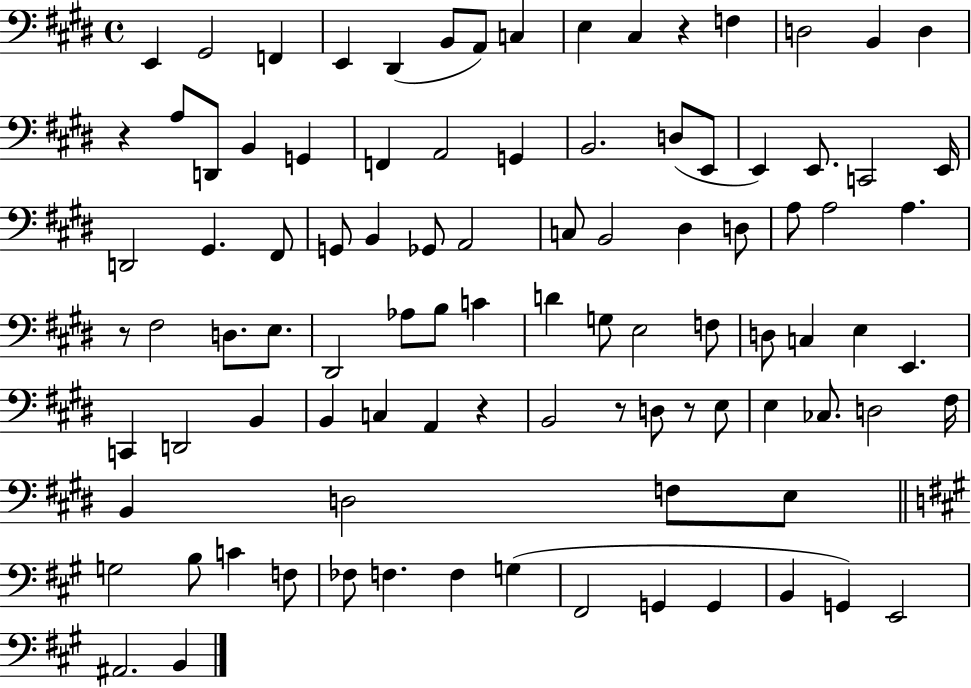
X:1
T:
M:C
L:1/8
K:E clef=bass
E,,2 G,,4 =F,,2 | E,,2 (D,,2 B,, A,,) =C,2 | E,2 C,2 z2 =F,2 | =D,4 B,,2 =D,2 |
z2 A, =D,, B,,2 =G,,2 | =F,,2 A,,4 =G,,2 | B,,6 (=D, E,, | E,,2) E,,3/2 =C,,4 E,,/2 |
=D,,4 G,,3 F,, | =G,, B,,2 _G,, A,,4 | =C, B,,4 D,2 =D, | A, A,4 A,3 |
z F,4 =D,3/2 E,3/2 | D,,4 _A, B, =C2 | =D2 =G, E,4 =F, | =D, =C,2 E,2 E,,3 |
=C,,2 =D,,4 B,,2 | B,,2 =C,2 A,,2 z2 | B,,4 z =D, z E, | E,2 _C,3/2 =D,4 F,/2 |
B,,2 =D,4 =F, E, ||
K:A clef=bass
=G,4 B, =C2 =F, | _F, =F,3 =F,2 (=G,2 | F,,4 =G,,2 =G,,2 | B,,2 =G,,2) E,,4 |
^A,,6 B,,2 |]